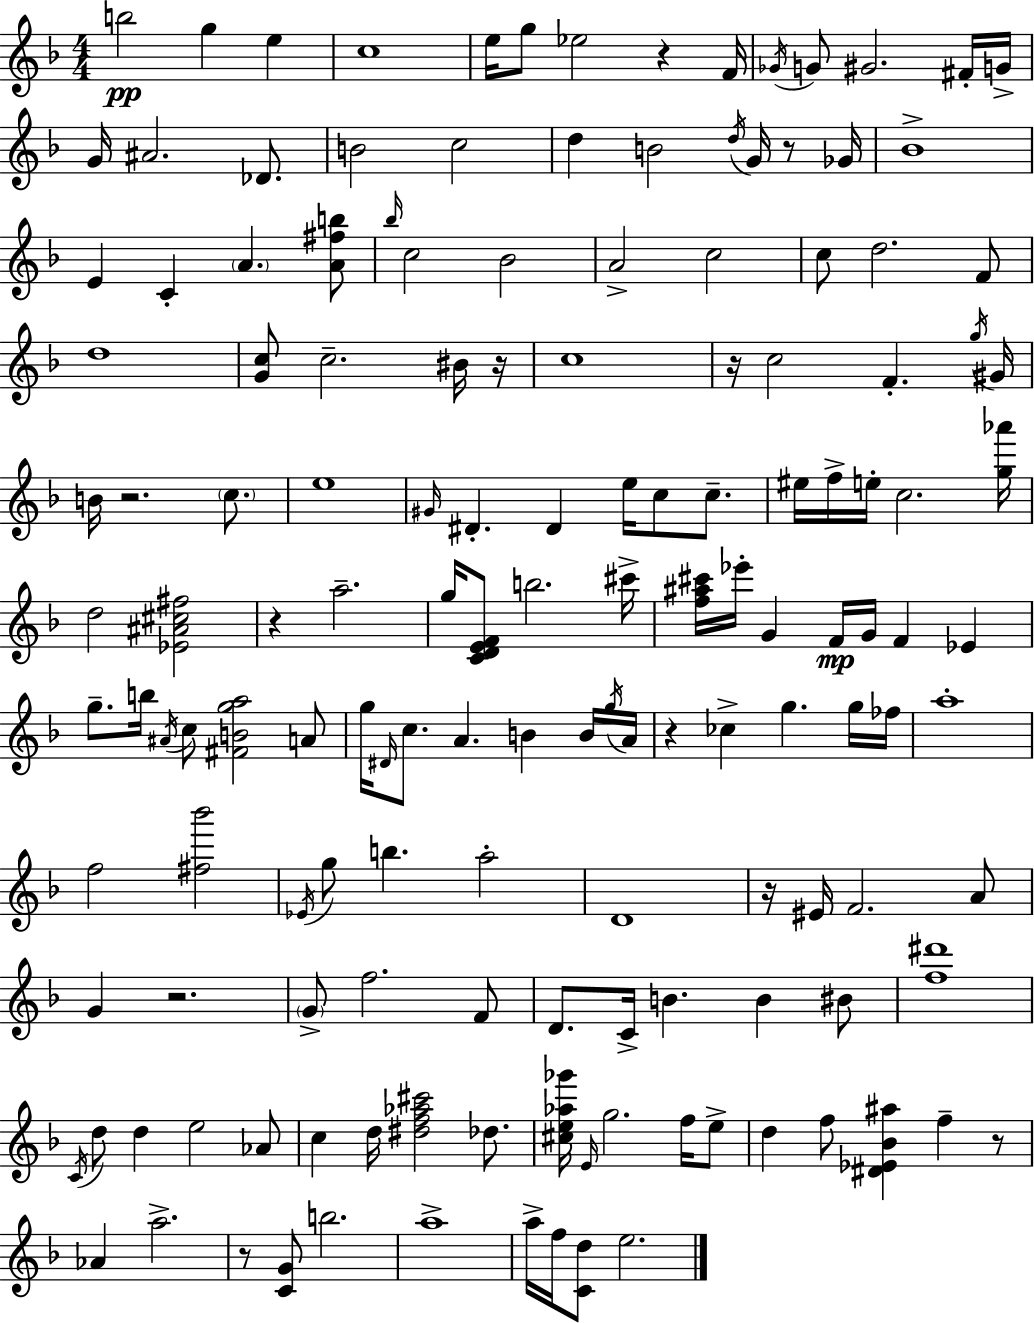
X:1
T:
M:4/4
L:1/8
K:Dm
!pp!=b4 g2 e2 | c8 | e/2 g _e4 z2 F/2 | {/_G/2} =G ^G6 .^F/2 !accent!=G/2 |
G/2 ^A6 _D3/2 | =B4 c4 | d2 =B4 {/d/2} G/2 z _G/2 | !accent!B8 |
E2 .C2 A3 [A^f=b] | {b/2} c4 B4 | !accent!A4 c4 | c d6 F |
d8 | [Gc] !tenuto!c6 ^B/2 z/2 | c8 | z/2 c4 .F3 {/g/2} ^G/2 |
=B/2 z6 c3/2 | e8 | {^G/2} .^D3 ^D2 e/2 c !tenuto!c3/2 | ^e/2 !accent!f/2 .=e/2 c6 [g_a']/2 |
d4 [_E^A^c^f]4 | z2 !tenuto!a6 | g/2 [CDEF] =b6 !accent!^c'/2 | [f^a^c']/2 ._e'/2 G2 !mp!F/2 G/2 F2 _E2 |
!tenuto!g3/2 =b/2 {/^A/2} c [^F=Bg=a]4 =A | g/2 {^D/2} c3/2 A3 =B2 =B/2 {/g/2} A/2 | z2 !accent!_c2 g3 g/2 _f/2 | .a8 |
f4 [^fb']4 | {/_E/2} g =b3 .a4 | D8 | z/2 ^E/2 F6 A |
G2 z6 | !accent!G f6 F | D3/2 !accent!C/2 =B3 =B2 ^B | [f^d']8 |
{/C/2} d d2 e4 _A | c2 d/2 [^df_a^c']4 _d3/2 | [^ce_a_g']/2 {E/2} =g6 f/2 !accent!e | d2 f [^D_EB^a]2 !tenuto!f2 z |
_A2 !accent!=a6 | z [CG] =b6 | !accent!a8 | !accent!a/2 f/2 [Cd] e6 |]